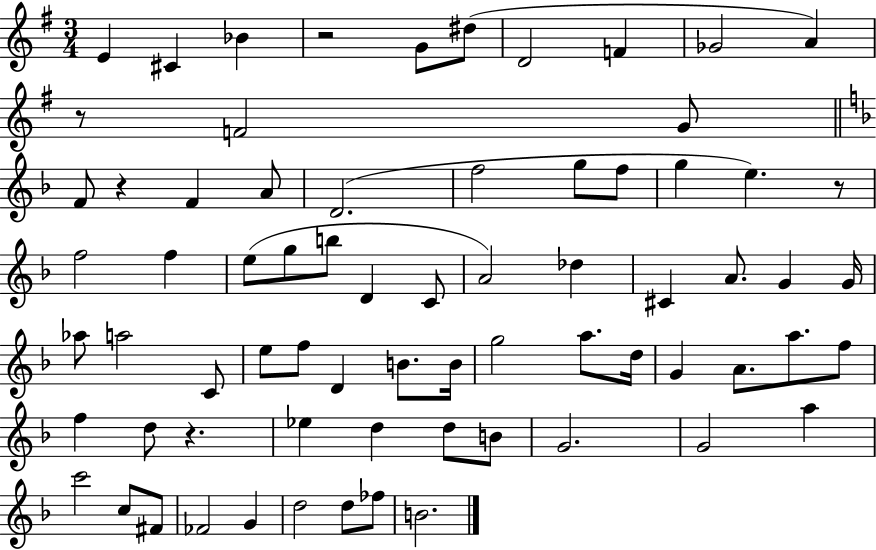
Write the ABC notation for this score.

X:1
T:
M:3/4
L:1/8
K:G
E2 ^C2 _B2 | z4 G (^d | D4 =F2 | _G4 A2) |
z =F4 G ||
K:Dm
F z2 F2 A | (D6 | f4 g f | g2 e3) z |
f4 f2 | (e g =b D2 C | A4) _d2 | ^C2 A3/2 G2 G/2 |
_a =a4 C | e f D2 =B3/2 =B/2 | g4 a3/2 d/2 | G2 A3/2 a3/2 f |
f2 d z3 | _e2 d2 d =B | G6 | G4 a2 |
c'4 c ^F | _F4 G2 | d4 d _f | =B6 |]